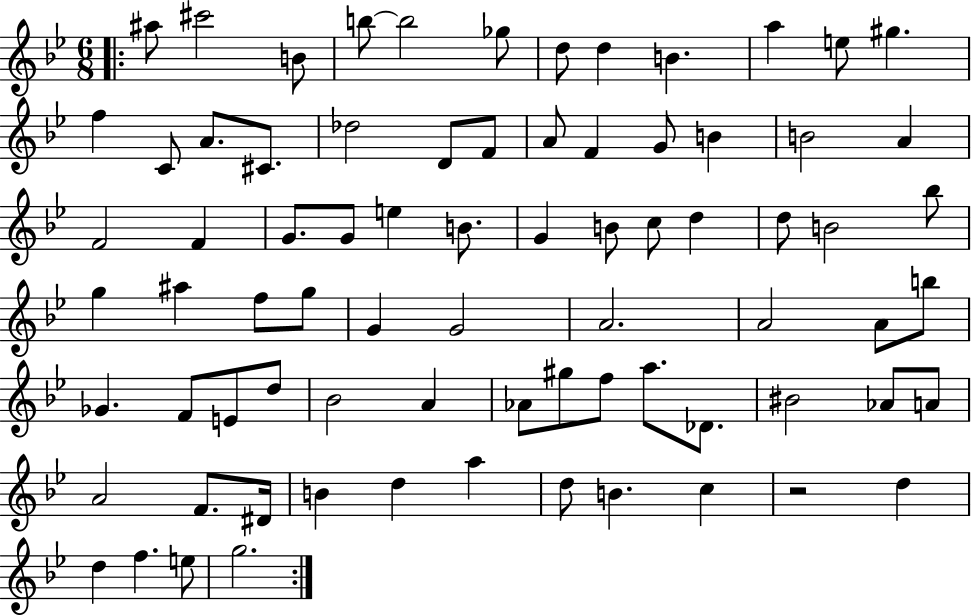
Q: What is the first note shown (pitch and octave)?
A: A#5